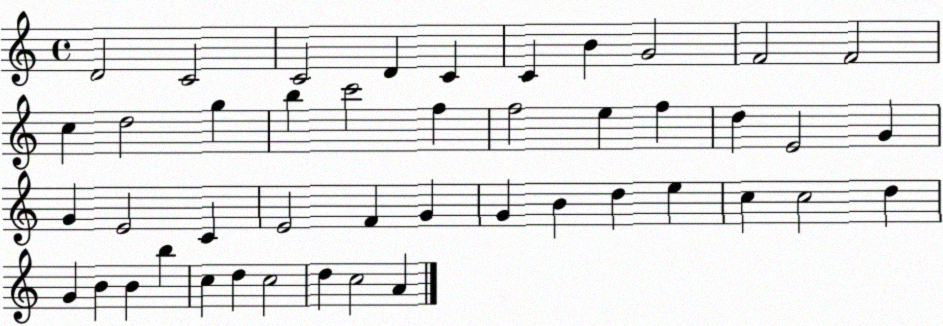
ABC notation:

X:1
T:
M:C
L:1/8
K:C
D4 C4 | C4 D2 C2 | C2 B2 G4 | F4 F4 |
c2 d4 g2 | b2 c'4 f2 | f4 e2 f2 | d2 E4 G2 |
G2 E4 C2 | E4 F2 G2 | G2 B2 d2 e2 | c2 c4 d2 |
G2 B2 B2 b2 | c2 d2 c4 | d2 c4 A2 |]